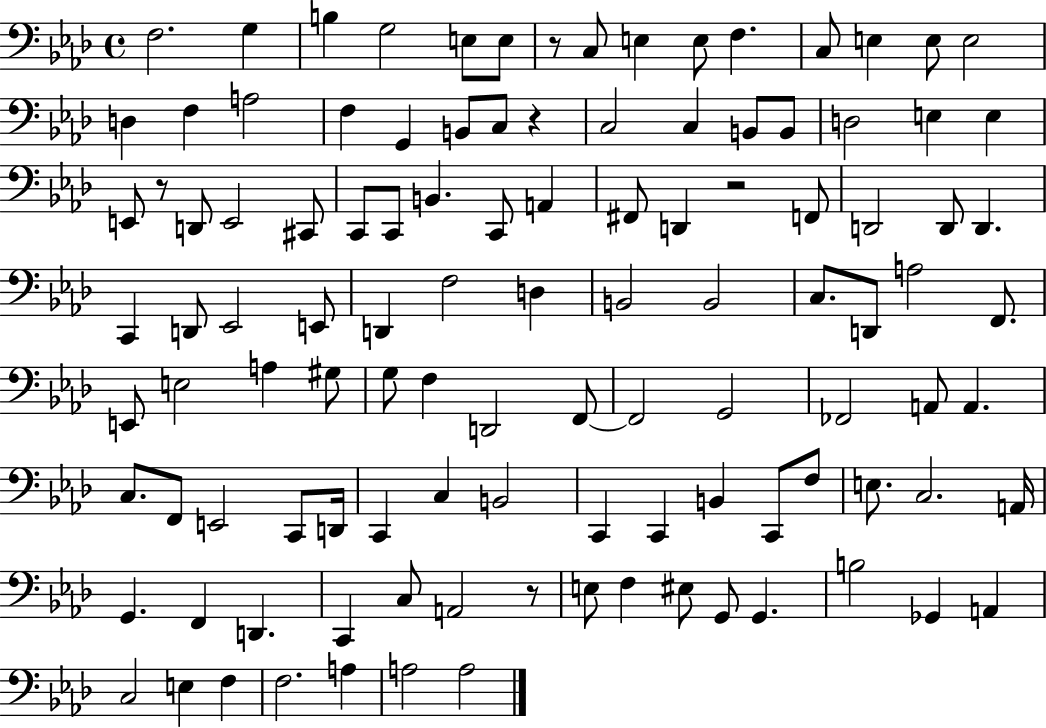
{
  \clef bass
  \time 4/4
  \defaultTimeSignature
  \key aes \major
  f2. g4 | b4 g2 e8 e8 | r8 c8 e4 e8 f4. | c8 e4 e8 e2 | \break d4 f4 a2 | f4 g,4 b,8 c8 r4 | c2 c4 b,8 b,8 | d2 e4 e4 | \break e,8 r8 d,8 e,2 cis,8 | c,8 c,8 b,4. c,8 a,4 | fis,8 d,4 r2 f,8 | d,2 d,8 d,4. | \break c,4 d,8 ees,2 e,8 | d,4 f2 d4 | b,2 b,2 | c8. d,8 a2 f,8. | \break e,8 e2 a4 gis8 | g8 f4 d,2 f,8~ | f,2 g,2 | fes,2 a,8 a,4. | \break c8. f,8 e,2 c,8 d,16 | c,4 c4 b,2 | c,4 c,4 b,4 c,8 f8 | e8. c2. a,16 | \break g,4. f,4 d,4. | c,4 c8 a,2 r8 | e8 f4 eis8 g,8 g,4. | b2 ges,4 a,4 | \break c2 e4 f4 | f2. a4 | a2 a2 | \bar "|."
}